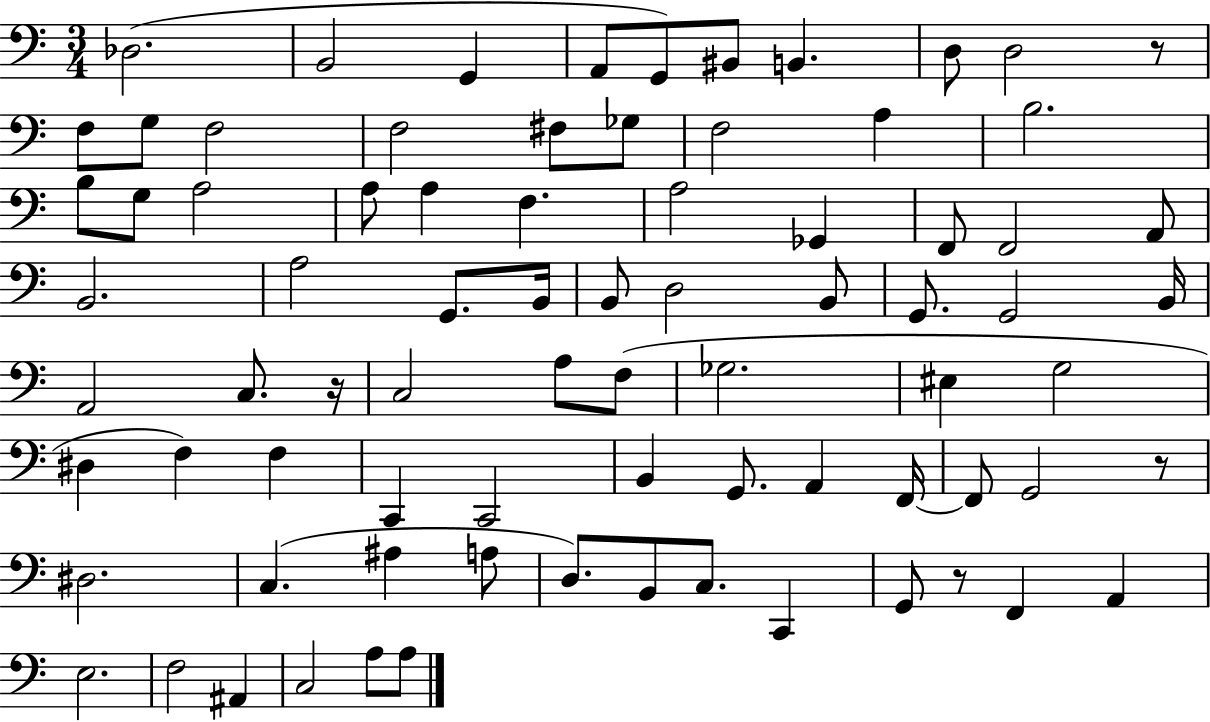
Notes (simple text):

Db3/h. B2/h G2/q A2/e G2/e B#2/e B2/q. D3/e D3/h R/e F3/e G3/e F3/h F3/h F#3/e Gb3/e F3/h A3/q B3/h. B3/e G3/e A3/h A3/e A3/q F3/q. A3/h Gb2/q F2/e F2/h A2/e B2/h. A3/h G2/e. B2/s B2/e D3/h B2/e G2/e. G2/h B2/s A2/h C3/e. R/s C3/h A3/e F3/e Gb3/h. E#3/q G3/h D#3/q F3/q F3/q C2/q C2/h B2/q G2/e. A2/q F2/s F2/e G2/h R/e D#3/h. C3/q. A#3/q A3/e D3/e. B2/e C3/e. C2/q G2/e R/e F2/q A2/q E3/h. F3/h A#2/q C3/h A3/e A3/e